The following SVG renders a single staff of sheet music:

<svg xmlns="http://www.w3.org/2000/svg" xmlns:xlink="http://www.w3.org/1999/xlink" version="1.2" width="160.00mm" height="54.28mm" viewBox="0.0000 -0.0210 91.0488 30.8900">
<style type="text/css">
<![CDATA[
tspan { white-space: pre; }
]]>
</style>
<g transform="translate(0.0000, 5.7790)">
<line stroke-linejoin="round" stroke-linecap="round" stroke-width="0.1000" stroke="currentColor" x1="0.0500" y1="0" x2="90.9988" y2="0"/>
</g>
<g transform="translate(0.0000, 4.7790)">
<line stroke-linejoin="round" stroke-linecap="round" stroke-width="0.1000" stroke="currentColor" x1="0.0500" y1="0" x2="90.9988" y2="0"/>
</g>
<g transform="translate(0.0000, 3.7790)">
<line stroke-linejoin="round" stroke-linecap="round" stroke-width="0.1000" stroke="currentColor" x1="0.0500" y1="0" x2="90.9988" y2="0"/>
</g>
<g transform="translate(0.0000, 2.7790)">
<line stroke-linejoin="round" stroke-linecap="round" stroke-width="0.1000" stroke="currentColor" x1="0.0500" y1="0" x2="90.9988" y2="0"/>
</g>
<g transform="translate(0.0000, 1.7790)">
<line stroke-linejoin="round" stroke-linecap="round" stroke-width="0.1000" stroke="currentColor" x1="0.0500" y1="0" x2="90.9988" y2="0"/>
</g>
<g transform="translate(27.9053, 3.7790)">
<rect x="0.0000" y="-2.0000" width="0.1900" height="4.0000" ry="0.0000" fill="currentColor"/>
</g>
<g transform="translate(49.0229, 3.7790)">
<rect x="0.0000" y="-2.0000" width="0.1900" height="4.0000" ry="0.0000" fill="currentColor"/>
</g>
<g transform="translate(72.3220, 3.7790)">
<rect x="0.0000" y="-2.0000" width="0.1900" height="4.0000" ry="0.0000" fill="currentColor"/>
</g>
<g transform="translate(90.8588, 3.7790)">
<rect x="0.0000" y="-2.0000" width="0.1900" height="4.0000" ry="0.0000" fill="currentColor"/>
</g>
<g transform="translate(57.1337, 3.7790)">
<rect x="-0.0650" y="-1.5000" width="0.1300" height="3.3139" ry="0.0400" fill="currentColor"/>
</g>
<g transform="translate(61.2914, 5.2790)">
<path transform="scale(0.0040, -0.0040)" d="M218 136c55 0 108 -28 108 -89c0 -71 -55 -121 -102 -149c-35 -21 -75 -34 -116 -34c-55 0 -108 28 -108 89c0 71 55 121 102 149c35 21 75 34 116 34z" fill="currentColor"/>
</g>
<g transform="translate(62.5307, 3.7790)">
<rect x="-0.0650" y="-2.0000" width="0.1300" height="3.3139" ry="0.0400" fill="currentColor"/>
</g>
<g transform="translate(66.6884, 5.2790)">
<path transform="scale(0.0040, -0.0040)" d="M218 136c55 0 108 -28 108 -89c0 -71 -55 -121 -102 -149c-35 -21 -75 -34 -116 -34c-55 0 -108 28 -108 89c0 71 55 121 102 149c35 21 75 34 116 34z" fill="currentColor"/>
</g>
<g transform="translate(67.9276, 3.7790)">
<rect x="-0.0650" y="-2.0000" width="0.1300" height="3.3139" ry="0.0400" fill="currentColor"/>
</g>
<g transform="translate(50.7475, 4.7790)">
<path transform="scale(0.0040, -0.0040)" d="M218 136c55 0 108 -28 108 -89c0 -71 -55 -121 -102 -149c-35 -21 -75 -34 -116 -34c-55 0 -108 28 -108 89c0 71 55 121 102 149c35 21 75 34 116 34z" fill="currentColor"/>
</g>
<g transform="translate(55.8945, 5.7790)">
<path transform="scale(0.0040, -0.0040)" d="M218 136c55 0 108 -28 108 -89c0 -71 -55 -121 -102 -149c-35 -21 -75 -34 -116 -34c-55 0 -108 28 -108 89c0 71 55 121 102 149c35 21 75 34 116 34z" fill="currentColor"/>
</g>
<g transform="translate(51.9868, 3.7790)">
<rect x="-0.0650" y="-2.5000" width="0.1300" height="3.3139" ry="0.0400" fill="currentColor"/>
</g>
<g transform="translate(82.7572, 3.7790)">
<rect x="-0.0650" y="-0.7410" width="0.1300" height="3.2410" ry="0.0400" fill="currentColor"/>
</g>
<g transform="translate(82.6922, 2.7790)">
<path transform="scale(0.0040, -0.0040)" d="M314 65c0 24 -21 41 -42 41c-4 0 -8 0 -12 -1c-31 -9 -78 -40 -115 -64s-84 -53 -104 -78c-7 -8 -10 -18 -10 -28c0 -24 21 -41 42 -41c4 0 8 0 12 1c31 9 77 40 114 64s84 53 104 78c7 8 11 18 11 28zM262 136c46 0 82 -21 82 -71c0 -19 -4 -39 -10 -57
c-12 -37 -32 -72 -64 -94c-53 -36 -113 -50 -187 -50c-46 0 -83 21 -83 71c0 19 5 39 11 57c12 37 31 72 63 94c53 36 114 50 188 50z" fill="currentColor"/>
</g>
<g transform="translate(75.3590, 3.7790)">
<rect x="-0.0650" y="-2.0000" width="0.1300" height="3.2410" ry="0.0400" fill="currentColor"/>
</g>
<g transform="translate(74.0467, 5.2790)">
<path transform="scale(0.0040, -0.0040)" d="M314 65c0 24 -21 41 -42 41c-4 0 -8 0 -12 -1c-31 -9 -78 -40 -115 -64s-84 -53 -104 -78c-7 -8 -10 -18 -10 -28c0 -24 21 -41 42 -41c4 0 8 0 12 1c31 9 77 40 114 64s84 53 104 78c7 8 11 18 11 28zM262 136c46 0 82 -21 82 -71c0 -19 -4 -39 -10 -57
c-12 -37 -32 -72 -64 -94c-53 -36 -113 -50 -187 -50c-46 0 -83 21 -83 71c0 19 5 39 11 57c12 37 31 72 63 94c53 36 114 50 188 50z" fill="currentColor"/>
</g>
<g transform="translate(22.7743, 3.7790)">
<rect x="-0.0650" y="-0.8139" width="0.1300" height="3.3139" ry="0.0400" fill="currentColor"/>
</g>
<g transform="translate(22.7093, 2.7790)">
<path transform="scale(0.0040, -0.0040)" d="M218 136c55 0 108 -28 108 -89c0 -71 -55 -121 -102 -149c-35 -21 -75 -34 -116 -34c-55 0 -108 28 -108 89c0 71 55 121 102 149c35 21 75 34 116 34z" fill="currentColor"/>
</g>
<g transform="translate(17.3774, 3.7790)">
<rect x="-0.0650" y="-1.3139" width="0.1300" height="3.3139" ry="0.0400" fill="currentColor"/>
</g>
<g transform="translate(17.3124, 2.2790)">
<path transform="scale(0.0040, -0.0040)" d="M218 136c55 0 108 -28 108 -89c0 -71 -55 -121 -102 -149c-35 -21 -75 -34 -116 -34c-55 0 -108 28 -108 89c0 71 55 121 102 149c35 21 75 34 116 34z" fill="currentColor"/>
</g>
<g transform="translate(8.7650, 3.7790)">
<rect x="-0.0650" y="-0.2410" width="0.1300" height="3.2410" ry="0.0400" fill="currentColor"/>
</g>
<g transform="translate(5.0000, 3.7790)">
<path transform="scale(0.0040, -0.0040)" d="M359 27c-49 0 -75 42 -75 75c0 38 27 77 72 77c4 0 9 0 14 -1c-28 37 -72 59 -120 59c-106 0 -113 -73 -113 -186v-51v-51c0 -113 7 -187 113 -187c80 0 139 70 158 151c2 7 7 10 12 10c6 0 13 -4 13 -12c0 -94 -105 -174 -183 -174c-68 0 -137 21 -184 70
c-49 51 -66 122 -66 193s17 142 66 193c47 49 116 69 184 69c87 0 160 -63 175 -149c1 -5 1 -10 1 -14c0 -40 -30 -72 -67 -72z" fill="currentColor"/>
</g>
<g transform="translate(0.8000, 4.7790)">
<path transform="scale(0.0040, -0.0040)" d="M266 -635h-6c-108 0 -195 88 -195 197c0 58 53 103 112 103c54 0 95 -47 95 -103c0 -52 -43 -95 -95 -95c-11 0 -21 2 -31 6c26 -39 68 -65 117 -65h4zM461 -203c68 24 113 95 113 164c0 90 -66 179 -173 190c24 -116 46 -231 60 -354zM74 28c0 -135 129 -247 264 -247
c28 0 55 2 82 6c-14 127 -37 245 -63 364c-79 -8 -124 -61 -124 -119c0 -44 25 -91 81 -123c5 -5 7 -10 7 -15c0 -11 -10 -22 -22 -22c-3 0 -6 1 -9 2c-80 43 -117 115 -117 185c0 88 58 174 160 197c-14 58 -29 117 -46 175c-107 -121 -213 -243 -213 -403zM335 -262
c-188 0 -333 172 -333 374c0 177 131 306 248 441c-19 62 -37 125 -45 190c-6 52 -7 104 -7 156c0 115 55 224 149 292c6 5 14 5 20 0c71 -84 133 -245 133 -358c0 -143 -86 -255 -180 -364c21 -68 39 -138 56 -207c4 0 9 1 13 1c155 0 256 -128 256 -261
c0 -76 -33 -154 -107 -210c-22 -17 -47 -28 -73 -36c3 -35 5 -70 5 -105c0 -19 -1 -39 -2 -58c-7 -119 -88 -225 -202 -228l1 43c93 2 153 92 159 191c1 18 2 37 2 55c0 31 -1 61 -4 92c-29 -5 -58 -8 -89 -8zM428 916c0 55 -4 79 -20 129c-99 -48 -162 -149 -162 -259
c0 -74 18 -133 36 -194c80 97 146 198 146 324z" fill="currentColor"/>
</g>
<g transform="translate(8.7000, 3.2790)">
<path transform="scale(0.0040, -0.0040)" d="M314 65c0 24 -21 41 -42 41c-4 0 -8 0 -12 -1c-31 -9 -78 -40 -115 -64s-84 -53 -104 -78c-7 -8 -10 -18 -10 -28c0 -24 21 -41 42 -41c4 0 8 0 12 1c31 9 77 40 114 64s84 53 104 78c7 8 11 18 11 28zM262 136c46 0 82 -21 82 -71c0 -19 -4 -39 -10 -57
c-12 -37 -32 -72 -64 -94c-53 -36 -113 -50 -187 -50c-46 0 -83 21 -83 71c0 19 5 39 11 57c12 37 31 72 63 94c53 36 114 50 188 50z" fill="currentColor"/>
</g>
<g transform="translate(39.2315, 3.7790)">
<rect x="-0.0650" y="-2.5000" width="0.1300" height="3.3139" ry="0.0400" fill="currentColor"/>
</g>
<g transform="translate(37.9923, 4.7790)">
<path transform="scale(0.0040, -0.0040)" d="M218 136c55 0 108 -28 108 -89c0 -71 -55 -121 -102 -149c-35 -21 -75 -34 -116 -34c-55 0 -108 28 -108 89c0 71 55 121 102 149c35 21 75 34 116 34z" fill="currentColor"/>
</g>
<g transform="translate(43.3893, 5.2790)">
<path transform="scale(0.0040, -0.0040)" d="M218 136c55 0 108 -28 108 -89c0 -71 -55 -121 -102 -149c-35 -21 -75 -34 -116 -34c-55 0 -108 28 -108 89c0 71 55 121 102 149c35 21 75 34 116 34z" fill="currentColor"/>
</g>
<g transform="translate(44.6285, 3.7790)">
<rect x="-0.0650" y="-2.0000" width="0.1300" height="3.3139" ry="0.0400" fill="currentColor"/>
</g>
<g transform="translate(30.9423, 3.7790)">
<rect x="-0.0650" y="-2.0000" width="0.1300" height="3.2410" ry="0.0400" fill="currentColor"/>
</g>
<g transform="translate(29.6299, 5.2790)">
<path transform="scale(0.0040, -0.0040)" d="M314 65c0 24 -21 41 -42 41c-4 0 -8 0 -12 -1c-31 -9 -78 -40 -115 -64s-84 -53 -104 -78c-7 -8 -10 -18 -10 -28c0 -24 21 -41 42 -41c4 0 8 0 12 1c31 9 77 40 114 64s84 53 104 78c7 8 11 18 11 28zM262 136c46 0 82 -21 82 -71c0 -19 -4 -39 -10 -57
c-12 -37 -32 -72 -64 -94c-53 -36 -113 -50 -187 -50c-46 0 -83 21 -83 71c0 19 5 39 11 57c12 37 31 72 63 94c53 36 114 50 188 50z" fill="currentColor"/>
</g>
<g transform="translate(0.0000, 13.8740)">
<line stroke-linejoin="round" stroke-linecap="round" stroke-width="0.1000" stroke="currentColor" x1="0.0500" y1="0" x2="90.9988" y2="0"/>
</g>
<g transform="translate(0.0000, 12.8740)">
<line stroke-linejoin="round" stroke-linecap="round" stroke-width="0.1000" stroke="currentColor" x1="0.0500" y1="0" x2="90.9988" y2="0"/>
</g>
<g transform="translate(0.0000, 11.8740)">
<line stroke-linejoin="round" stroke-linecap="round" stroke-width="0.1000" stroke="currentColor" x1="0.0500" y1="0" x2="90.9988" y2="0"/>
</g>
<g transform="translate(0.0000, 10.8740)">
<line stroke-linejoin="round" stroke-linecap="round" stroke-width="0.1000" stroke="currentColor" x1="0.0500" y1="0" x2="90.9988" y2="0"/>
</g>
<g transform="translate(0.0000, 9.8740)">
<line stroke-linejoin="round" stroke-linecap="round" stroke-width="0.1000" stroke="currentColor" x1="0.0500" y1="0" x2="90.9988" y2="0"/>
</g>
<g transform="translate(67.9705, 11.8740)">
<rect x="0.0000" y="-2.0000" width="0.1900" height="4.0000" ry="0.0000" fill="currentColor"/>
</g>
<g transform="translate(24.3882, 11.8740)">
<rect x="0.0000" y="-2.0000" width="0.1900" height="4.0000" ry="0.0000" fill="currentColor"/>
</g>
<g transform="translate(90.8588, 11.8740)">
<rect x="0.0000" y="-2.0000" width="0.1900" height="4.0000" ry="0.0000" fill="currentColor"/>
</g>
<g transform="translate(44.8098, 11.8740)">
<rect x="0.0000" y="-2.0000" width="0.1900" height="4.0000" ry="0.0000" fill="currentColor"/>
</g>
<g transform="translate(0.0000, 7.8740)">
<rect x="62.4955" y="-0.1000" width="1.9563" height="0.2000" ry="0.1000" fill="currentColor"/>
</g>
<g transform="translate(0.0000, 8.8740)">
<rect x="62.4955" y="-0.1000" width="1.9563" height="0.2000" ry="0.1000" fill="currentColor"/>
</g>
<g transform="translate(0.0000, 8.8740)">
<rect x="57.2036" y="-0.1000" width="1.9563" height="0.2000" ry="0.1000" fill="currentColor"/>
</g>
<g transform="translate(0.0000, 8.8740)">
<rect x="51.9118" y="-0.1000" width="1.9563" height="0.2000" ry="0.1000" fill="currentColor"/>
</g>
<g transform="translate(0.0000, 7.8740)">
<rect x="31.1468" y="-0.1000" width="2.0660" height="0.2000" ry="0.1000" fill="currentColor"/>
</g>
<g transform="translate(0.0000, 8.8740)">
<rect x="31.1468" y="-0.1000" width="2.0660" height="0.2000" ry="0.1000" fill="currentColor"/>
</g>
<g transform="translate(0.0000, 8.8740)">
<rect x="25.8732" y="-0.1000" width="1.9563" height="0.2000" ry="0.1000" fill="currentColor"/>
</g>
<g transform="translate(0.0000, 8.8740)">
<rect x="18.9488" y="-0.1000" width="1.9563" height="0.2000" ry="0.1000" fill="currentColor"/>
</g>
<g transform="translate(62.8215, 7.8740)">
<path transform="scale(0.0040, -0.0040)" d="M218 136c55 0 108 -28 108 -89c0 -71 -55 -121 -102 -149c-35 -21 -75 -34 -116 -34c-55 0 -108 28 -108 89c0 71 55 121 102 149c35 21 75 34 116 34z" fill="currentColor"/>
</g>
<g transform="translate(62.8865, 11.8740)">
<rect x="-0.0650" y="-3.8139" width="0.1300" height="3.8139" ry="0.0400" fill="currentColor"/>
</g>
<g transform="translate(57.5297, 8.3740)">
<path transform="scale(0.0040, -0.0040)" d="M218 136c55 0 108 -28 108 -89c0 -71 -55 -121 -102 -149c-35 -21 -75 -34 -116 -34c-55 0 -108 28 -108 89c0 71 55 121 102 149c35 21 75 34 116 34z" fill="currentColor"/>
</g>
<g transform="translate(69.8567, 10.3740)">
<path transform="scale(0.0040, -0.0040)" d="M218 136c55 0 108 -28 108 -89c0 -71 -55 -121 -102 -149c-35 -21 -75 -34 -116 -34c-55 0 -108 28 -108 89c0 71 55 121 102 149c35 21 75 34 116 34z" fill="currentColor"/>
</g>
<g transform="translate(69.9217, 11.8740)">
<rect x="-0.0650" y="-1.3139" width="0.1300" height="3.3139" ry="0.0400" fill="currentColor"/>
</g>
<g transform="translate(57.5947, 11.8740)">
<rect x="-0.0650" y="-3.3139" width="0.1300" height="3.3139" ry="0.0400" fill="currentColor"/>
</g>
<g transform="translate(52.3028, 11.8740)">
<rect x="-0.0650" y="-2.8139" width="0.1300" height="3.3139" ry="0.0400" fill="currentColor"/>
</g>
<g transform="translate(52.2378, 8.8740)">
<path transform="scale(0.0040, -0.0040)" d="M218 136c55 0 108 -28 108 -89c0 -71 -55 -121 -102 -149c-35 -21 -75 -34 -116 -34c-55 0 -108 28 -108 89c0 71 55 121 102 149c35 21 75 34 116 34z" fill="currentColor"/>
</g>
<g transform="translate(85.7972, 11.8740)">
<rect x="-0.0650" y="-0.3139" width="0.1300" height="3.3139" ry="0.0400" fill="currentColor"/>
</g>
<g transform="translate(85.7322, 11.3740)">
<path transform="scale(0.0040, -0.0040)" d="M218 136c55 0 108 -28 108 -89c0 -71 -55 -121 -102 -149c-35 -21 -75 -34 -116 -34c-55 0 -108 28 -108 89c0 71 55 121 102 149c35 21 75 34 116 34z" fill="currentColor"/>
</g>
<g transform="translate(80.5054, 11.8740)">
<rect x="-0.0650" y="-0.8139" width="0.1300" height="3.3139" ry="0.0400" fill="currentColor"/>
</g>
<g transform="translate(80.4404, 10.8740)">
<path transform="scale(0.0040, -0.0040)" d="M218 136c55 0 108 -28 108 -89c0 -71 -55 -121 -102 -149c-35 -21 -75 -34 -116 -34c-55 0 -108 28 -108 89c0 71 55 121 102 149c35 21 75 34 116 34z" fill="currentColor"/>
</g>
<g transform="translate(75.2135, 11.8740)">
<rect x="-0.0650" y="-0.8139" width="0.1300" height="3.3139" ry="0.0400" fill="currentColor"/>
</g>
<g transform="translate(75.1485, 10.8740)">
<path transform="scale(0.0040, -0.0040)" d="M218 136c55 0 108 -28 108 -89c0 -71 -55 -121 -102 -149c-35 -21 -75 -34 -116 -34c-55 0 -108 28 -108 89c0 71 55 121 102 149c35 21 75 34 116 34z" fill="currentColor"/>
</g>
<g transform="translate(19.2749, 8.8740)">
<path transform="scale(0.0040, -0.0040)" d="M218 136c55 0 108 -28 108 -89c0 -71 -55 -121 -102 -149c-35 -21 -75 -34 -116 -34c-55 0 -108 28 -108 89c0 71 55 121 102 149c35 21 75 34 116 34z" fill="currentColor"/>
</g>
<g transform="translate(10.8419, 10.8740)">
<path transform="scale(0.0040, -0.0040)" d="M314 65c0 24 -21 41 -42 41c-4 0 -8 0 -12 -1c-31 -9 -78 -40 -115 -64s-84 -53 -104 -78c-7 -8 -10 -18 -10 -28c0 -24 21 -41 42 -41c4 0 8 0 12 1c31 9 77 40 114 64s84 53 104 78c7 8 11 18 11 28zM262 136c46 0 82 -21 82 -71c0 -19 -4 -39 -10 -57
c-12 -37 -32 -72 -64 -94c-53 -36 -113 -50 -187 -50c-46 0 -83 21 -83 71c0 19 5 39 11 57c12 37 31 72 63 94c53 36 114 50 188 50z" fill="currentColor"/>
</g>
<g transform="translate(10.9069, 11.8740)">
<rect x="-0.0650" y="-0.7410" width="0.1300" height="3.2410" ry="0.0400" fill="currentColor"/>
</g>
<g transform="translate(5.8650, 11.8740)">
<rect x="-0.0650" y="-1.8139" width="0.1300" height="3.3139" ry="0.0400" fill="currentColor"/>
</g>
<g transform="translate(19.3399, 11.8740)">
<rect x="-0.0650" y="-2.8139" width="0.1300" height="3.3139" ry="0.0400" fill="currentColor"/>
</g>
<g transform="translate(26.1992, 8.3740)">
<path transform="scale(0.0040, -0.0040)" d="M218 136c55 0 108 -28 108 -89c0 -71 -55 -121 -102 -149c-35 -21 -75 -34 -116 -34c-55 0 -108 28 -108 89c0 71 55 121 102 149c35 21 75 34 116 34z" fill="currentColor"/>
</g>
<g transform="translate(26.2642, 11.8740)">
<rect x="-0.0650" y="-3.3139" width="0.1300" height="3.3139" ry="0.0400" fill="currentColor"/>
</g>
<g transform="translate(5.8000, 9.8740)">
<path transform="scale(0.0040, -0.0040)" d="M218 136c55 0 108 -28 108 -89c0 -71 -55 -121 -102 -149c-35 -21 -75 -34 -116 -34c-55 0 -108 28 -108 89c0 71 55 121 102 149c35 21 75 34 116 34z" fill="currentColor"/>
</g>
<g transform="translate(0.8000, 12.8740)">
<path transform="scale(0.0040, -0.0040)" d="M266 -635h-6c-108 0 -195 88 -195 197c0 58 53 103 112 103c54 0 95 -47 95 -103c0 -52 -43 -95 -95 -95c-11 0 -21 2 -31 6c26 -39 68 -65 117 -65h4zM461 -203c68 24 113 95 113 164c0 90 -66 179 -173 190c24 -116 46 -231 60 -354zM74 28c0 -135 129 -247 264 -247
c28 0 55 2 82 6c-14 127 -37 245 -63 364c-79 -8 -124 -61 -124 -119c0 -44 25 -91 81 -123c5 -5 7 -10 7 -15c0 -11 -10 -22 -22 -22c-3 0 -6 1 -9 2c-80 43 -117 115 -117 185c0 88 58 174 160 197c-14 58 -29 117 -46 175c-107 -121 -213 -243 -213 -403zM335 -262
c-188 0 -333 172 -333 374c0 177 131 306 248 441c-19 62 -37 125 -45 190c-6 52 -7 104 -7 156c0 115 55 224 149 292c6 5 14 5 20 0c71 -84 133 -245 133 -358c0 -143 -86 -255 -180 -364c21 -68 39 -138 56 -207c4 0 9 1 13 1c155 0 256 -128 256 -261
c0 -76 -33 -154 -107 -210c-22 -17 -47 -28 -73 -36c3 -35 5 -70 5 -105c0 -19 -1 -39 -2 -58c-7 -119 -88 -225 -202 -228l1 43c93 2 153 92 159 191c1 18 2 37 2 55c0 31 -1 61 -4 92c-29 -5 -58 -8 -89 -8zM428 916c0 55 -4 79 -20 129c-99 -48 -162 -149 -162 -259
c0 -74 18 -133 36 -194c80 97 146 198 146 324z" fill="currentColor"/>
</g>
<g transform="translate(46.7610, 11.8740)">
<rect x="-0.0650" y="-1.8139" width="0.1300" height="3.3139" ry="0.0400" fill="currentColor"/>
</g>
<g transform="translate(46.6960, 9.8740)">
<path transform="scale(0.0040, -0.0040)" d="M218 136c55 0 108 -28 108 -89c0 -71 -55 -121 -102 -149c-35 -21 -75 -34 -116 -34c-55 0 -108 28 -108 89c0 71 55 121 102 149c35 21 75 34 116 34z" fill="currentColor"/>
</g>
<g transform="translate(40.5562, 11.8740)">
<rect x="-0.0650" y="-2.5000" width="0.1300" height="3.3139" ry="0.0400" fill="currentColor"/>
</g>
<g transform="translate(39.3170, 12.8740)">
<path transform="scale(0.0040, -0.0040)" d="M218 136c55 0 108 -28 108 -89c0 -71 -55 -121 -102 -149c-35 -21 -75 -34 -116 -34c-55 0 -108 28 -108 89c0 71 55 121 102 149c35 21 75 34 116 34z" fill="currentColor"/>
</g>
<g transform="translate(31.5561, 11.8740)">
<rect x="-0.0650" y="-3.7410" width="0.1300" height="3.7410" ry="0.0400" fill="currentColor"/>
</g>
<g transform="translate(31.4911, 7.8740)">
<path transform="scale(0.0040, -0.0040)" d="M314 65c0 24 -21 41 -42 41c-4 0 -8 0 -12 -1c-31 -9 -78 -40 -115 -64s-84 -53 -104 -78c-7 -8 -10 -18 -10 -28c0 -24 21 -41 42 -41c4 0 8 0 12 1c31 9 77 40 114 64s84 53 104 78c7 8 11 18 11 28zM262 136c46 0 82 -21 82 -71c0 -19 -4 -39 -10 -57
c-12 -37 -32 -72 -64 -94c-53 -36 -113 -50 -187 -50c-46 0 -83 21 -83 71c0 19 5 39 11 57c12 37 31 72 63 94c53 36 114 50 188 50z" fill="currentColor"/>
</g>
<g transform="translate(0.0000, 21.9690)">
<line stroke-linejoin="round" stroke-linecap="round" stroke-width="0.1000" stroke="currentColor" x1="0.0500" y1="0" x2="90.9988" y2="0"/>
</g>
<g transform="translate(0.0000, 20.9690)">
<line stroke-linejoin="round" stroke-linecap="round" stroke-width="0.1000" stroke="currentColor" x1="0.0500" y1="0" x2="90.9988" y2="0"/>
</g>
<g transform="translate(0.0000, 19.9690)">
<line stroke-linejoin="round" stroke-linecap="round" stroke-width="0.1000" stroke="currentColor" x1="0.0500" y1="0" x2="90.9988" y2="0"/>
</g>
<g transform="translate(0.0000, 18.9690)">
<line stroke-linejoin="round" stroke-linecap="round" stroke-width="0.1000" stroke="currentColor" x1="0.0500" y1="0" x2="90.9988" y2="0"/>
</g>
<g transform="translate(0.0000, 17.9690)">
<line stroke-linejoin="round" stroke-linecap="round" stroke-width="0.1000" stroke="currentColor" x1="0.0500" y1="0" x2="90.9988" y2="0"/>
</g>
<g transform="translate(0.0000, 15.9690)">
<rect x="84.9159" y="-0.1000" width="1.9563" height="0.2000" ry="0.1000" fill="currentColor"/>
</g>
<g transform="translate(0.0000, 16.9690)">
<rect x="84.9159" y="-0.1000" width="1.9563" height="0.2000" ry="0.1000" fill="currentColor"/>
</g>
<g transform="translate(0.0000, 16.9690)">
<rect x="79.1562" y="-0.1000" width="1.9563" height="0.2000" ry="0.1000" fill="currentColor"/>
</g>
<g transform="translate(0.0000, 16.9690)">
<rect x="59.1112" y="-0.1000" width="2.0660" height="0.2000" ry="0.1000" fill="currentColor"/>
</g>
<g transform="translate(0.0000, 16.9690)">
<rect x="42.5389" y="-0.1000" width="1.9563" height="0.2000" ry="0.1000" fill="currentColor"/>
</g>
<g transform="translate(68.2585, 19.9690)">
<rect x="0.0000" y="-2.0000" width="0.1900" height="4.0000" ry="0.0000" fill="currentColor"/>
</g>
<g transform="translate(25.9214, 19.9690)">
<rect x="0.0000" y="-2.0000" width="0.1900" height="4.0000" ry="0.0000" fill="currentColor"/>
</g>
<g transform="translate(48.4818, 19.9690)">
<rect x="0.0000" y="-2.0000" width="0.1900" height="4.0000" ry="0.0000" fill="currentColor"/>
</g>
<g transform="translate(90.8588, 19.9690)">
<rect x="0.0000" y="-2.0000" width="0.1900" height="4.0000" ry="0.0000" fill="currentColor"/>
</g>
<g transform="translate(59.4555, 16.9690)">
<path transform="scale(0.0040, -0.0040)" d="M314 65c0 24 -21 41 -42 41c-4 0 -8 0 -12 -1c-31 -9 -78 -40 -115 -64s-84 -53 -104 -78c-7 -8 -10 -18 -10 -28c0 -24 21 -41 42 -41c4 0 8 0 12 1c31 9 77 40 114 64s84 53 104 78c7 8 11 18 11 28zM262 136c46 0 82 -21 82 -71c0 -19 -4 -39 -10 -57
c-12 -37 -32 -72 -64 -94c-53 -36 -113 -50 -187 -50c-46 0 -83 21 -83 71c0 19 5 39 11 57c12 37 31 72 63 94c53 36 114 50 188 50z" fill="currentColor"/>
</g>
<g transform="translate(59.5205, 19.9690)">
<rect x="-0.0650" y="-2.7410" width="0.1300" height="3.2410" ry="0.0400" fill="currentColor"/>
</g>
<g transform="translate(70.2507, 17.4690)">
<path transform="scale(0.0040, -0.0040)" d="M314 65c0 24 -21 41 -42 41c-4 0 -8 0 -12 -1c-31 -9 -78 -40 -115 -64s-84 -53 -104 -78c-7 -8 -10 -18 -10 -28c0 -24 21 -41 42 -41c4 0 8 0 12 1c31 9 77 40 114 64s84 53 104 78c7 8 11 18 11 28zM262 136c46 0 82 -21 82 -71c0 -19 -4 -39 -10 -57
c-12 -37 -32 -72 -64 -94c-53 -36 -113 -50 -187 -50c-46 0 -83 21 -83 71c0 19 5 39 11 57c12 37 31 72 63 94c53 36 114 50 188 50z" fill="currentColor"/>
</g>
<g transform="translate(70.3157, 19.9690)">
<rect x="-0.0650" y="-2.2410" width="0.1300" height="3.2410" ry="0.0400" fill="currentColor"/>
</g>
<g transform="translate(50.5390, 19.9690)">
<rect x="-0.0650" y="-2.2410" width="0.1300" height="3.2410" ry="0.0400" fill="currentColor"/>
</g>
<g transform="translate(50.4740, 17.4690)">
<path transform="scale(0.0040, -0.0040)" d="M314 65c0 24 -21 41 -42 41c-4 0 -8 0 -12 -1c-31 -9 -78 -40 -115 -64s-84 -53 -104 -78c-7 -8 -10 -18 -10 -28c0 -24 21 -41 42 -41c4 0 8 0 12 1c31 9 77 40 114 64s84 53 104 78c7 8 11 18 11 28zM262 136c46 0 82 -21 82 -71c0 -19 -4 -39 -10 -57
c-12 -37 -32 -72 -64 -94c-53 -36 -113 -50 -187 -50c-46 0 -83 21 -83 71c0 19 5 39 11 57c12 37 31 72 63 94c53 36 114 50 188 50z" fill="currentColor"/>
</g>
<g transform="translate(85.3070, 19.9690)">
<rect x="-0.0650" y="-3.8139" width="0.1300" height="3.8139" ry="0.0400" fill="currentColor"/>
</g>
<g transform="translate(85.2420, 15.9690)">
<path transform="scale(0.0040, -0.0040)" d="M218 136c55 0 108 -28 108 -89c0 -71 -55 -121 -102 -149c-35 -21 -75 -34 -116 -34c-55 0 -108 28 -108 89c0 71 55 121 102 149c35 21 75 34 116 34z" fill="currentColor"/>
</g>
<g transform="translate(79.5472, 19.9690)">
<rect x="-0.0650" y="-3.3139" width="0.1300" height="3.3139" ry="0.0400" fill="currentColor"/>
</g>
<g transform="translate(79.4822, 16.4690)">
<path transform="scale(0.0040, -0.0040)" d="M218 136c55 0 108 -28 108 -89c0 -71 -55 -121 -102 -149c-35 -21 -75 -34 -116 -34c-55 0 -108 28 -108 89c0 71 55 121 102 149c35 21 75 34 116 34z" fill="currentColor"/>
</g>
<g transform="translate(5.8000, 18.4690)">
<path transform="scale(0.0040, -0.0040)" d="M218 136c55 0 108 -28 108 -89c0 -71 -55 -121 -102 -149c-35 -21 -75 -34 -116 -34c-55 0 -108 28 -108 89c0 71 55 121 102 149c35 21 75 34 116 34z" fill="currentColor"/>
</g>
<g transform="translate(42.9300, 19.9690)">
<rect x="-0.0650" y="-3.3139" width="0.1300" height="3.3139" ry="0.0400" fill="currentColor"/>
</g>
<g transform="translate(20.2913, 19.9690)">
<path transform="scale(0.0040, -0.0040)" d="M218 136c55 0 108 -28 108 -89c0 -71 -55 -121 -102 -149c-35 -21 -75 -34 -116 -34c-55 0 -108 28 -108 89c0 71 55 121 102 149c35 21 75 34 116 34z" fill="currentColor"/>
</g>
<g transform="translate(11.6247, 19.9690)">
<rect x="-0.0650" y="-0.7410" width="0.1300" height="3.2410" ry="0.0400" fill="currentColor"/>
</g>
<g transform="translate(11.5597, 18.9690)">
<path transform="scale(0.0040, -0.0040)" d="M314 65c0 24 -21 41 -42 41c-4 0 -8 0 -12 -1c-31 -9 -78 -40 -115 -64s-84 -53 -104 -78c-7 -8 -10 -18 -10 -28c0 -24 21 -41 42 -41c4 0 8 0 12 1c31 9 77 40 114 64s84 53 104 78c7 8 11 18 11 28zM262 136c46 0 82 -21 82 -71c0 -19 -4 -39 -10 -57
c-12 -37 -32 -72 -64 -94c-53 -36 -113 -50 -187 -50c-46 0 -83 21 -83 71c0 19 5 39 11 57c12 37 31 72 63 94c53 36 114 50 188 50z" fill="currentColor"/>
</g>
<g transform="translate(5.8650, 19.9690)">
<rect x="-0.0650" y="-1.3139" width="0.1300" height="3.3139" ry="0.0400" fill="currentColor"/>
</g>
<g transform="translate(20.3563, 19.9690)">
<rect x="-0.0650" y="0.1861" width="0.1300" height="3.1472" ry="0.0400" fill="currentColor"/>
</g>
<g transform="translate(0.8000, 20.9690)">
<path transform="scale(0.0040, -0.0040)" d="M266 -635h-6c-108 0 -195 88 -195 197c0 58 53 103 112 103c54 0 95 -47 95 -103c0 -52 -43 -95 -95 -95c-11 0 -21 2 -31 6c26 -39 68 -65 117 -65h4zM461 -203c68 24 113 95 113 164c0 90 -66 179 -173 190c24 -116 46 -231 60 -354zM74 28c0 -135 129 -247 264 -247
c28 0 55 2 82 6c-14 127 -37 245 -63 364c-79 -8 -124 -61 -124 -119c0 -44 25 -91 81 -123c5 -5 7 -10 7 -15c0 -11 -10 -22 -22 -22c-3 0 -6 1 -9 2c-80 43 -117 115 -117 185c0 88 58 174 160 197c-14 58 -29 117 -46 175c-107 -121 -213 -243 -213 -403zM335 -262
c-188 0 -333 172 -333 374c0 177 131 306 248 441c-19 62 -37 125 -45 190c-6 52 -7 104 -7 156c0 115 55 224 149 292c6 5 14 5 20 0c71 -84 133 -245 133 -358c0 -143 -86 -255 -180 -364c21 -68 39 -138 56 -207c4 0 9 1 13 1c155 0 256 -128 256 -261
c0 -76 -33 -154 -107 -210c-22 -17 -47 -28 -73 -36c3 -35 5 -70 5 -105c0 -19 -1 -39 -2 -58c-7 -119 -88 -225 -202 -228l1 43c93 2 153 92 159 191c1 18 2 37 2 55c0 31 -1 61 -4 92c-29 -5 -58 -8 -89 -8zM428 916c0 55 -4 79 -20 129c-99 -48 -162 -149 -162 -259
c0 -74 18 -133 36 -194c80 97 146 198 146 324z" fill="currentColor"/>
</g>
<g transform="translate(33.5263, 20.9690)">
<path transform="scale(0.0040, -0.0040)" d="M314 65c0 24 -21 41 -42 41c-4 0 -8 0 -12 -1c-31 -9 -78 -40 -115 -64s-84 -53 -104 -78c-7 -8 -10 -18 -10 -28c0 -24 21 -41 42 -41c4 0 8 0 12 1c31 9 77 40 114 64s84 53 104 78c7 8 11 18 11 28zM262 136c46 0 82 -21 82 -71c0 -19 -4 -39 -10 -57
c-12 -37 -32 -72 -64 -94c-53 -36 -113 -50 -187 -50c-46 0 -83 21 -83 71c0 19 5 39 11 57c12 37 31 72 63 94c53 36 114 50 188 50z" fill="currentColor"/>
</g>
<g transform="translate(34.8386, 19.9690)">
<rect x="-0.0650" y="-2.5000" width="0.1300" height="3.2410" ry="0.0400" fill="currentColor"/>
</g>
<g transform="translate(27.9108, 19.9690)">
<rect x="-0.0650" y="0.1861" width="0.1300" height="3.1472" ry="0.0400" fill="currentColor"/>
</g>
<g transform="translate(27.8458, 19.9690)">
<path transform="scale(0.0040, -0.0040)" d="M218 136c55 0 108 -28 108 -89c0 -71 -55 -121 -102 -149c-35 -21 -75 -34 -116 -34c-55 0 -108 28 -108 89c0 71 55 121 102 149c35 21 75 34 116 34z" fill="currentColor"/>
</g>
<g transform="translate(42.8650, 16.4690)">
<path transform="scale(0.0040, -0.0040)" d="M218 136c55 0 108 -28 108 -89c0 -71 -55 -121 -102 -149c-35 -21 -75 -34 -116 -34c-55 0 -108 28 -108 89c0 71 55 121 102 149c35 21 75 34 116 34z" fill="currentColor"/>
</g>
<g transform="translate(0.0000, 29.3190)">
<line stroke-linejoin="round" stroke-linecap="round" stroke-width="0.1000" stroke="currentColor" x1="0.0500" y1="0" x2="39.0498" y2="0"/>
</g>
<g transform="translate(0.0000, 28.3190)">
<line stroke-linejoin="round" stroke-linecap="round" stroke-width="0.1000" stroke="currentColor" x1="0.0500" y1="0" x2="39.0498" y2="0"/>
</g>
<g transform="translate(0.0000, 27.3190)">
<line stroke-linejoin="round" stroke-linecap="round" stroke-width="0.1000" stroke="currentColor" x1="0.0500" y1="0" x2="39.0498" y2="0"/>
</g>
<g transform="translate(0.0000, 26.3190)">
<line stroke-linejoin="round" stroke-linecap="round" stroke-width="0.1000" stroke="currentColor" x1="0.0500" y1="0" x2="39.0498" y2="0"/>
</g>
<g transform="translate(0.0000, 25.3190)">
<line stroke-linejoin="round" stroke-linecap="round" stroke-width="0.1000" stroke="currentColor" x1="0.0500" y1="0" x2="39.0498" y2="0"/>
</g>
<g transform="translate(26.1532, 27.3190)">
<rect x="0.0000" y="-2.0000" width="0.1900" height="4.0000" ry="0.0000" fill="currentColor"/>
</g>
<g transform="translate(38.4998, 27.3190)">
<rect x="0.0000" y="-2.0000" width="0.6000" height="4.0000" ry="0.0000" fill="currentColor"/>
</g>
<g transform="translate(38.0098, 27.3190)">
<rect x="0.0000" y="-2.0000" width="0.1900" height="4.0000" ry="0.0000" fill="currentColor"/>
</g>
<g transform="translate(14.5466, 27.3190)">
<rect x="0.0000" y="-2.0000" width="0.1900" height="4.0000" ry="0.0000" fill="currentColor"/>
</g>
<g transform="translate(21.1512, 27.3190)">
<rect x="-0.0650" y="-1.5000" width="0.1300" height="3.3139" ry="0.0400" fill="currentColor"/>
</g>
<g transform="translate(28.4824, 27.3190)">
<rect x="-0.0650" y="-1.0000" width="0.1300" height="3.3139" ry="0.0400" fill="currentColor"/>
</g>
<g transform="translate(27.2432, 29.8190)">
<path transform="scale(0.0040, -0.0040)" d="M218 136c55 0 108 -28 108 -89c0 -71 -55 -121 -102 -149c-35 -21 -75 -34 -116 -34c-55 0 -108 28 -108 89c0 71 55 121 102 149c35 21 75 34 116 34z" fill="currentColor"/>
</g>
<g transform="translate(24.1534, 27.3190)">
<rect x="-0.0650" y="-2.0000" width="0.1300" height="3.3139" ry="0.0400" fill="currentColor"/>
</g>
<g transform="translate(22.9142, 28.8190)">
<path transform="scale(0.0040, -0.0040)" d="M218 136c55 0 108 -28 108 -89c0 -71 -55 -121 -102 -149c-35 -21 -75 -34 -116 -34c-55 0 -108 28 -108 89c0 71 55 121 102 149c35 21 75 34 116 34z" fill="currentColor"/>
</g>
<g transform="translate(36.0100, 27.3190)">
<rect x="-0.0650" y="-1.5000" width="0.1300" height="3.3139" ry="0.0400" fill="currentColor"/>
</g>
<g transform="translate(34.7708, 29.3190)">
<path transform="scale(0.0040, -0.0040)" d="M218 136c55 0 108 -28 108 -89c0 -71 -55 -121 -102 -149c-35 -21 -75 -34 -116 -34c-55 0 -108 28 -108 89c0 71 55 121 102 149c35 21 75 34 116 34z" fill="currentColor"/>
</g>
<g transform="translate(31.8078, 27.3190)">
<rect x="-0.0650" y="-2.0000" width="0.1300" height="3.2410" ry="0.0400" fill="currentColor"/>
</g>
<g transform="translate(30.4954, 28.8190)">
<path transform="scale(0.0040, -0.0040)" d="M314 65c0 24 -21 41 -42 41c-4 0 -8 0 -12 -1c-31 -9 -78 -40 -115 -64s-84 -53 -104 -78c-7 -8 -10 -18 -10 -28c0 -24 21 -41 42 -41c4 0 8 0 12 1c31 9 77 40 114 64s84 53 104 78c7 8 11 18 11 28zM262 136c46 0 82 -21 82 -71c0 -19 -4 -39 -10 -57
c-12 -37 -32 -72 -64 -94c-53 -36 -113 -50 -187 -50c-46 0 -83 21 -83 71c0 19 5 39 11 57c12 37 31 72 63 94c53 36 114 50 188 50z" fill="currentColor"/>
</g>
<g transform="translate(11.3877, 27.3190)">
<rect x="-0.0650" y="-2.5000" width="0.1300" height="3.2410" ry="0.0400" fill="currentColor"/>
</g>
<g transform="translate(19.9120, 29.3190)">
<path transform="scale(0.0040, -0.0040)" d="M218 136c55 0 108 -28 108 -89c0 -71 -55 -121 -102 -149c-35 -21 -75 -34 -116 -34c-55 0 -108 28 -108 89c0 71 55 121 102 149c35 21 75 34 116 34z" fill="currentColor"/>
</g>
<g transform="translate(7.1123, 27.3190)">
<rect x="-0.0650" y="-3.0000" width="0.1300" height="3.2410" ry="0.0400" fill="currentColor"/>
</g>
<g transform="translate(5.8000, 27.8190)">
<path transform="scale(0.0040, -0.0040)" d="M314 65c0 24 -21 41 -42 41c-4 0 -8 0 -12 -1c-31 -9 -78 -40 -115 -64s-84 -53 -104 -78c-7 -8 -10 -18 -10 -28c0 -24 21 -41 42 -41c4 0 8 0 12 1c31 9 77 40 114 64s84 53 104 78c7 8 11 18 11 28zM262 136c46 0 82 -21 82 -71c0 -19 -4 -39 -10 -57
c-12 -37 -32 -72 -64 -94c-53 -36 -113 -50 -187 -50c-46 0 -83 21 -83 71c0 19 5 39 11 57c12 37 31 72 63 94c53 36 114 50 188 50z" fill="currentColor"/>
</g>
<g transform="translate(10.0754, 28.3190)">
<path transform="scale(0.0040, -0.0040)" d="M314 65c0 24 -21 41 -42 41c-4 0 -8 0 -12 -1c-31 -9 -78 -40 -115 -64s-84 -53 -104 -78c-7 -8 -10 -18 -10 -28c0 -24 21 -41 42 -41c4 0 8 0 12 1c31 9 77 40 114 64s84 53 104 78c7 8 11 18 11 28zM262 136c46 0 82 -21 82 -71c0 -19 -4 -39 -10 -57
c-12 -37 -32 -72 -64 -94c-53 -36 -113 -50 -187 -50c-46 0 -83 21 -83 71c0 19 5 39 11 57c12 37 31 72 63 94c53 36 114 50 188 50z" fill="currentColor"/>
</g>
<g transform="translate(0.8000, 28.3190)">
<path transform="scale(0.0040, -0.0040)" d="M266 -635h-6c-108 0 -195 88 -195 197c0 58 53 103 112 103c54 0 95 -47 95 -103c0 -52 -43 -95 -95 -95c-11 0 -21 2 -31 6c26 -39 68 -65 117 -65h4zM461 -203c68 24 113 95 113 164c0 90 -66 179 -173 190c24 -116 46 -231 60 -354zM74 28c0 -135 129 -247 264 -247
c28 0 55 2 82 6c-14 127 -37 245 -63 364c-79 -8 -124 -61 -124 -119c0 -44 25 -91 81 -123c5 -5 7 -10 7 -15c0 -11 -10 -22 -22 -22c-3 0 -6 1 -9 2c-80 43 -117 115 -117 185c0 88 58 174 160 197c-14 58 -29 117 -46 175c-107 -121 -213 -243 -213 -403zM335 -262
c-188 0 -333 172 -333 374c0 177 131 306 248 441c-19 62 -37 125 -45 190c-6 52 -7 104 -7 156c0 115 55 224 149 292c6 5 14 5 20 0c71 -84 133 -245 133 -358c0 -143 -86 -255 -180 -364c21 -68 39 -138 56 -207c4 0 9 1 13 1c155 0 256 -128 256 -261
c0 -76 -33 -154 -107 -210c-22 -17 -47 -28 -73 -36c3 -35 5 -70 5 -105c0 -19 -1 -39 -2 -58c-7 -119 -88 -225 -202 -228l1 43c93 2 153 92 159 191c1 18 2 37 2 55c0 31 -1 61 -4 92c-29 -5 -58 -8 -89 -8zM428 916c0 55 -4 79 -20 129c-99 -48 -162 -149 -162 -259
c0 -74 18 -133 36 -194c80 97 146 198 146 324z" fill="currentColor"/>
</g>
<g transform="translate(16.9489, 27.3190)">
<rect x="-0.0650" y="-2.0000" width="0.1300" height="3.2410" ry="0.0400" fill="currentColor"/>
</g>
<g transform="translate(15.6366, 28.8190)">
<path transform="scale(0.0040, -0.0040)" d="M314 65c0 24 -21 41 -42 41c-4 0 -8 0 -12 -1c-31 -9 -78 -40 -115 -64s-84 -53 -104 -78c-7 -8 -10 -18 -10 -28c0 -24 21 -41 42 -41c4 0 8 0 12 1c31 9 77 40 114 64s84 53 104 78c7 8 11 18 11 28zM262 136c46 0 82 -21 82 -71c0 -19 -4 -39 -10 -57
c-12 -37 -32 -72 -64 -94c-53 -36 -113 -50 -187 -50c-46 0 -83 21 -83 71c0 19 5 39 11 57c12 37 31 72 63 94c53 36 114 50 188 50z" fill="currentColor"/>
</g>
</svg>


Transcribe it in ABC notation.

X:1
T:
M:C
L:1/8
K:C
c4 e2 d2 | F4 G2 F2 | G2 E2 F2 F2 | F4 d4 |
f2 d4 a2 | b2 c'4 G2 | f2 a2 b2 c'2 | e2 d2 d2 c2 |
e2 d4 B2 | B2 G4 b2 | g4 a4 | g4 b2 c'2 |
A4 G4 | F4 E2 F2 | D2 F4 E2 |]